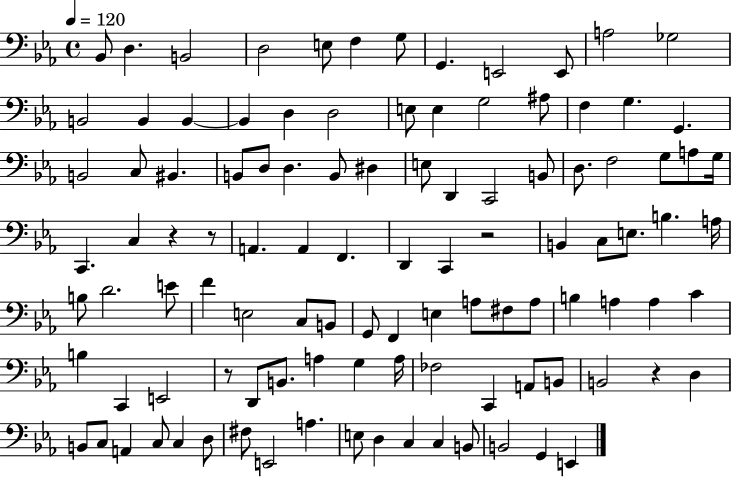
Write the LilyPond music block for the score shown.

{
  \clef bass
  \time 4/4
  \defaultTimeSignature
  \key ees \major
  \tempo 4 = 120
  bes,8 d4. b,2 | d2 e8 f4 g8 | g,4. e,2 e,8 | a2 ges2 | \break b,2 b,4 b,4~ | b,4 d4 d2 | e8 e4 g2 ais8 | f4 g4. g,4. | \break b,2 c8 bis,4. | b,8 d8 d4. b,8 dis4 | e8 d,4 c,2 b,8 | d8. f2 g8 a8 g16 | \break c,4. c4 r4 r8 | a,4. a,4 f,4. | d,4 c,4 r2 | b,4 c8 e8. b4. a16 | \break b8 d'2. e'8 | f'4 e2 c8 b,8 | g,8 f,4 e4 a8 fis8 a8 | b4 a4 a4 c'4 | \break b4 c,4 e,2 | r8 d,8 b,8. a4 g4 a16 | fes2 c,4 a,8 b,8 | b,2 r4 d4 | \break b,8 c8 a,4 c8 c4 d8 | fis8 e,2 a4. | e8 d4 c4 c4 b,8 | b,2 g,4 e,4 | \break \bar "|."
}